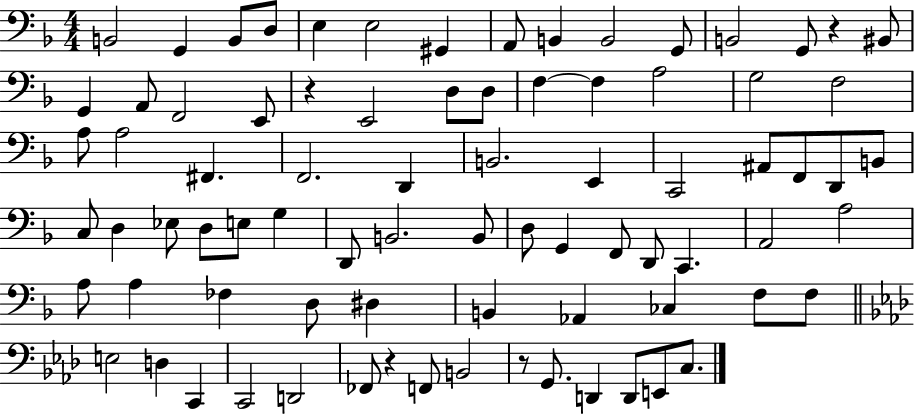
B2/h G2/q B2/e D3/e E3/q E3/h G#2/q A2/e B2/q B2/h G2/e B2/h G2/e R/q B#2/e G2/q A2/e F2/h E2/e R/q E2/h D3/e D3/e F3/q F3/q A3/h G3/h F3/h A3/e A3/h F#2/q. F2/h. D2/q B2/h. E2/q C2/h A#2/e F2/e D2/e B2/e C3/e D3/q Eb3/e D3/e E3/e G3/q D2/e B2/h. B2/e D3/e G2/q F2/e D2/e C2/q. A2/h A3/h A3/e A3/q Fb3/q D3/e D#3/q B2/q Ab2/q Cb3/q F3/e F3/e E3/h D3/q C2/q C2/h D2/h Fb2/e R/q F2/e B2/h R/e G2/e. D2/q D2/e E2/e C3/e.